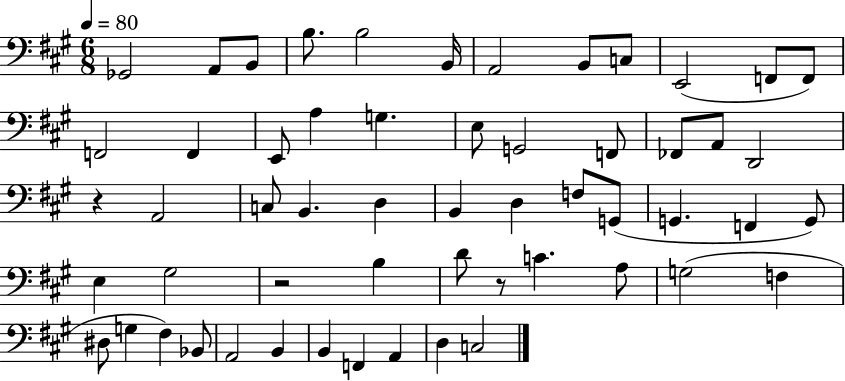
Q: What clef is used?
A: bass